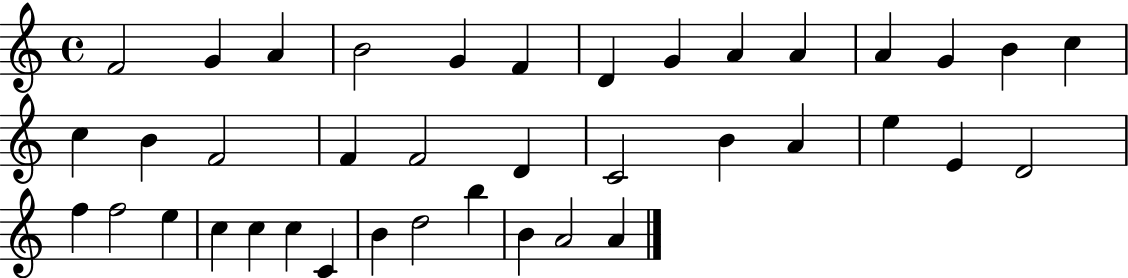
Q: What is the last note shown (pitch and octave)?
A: A4